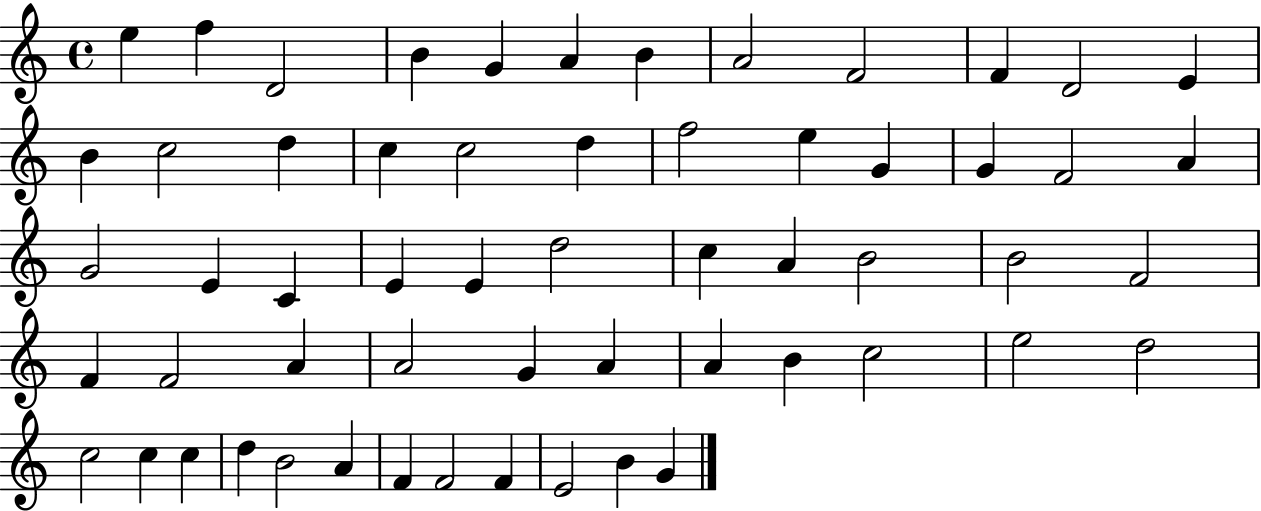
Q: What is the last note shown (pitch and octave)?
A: G4